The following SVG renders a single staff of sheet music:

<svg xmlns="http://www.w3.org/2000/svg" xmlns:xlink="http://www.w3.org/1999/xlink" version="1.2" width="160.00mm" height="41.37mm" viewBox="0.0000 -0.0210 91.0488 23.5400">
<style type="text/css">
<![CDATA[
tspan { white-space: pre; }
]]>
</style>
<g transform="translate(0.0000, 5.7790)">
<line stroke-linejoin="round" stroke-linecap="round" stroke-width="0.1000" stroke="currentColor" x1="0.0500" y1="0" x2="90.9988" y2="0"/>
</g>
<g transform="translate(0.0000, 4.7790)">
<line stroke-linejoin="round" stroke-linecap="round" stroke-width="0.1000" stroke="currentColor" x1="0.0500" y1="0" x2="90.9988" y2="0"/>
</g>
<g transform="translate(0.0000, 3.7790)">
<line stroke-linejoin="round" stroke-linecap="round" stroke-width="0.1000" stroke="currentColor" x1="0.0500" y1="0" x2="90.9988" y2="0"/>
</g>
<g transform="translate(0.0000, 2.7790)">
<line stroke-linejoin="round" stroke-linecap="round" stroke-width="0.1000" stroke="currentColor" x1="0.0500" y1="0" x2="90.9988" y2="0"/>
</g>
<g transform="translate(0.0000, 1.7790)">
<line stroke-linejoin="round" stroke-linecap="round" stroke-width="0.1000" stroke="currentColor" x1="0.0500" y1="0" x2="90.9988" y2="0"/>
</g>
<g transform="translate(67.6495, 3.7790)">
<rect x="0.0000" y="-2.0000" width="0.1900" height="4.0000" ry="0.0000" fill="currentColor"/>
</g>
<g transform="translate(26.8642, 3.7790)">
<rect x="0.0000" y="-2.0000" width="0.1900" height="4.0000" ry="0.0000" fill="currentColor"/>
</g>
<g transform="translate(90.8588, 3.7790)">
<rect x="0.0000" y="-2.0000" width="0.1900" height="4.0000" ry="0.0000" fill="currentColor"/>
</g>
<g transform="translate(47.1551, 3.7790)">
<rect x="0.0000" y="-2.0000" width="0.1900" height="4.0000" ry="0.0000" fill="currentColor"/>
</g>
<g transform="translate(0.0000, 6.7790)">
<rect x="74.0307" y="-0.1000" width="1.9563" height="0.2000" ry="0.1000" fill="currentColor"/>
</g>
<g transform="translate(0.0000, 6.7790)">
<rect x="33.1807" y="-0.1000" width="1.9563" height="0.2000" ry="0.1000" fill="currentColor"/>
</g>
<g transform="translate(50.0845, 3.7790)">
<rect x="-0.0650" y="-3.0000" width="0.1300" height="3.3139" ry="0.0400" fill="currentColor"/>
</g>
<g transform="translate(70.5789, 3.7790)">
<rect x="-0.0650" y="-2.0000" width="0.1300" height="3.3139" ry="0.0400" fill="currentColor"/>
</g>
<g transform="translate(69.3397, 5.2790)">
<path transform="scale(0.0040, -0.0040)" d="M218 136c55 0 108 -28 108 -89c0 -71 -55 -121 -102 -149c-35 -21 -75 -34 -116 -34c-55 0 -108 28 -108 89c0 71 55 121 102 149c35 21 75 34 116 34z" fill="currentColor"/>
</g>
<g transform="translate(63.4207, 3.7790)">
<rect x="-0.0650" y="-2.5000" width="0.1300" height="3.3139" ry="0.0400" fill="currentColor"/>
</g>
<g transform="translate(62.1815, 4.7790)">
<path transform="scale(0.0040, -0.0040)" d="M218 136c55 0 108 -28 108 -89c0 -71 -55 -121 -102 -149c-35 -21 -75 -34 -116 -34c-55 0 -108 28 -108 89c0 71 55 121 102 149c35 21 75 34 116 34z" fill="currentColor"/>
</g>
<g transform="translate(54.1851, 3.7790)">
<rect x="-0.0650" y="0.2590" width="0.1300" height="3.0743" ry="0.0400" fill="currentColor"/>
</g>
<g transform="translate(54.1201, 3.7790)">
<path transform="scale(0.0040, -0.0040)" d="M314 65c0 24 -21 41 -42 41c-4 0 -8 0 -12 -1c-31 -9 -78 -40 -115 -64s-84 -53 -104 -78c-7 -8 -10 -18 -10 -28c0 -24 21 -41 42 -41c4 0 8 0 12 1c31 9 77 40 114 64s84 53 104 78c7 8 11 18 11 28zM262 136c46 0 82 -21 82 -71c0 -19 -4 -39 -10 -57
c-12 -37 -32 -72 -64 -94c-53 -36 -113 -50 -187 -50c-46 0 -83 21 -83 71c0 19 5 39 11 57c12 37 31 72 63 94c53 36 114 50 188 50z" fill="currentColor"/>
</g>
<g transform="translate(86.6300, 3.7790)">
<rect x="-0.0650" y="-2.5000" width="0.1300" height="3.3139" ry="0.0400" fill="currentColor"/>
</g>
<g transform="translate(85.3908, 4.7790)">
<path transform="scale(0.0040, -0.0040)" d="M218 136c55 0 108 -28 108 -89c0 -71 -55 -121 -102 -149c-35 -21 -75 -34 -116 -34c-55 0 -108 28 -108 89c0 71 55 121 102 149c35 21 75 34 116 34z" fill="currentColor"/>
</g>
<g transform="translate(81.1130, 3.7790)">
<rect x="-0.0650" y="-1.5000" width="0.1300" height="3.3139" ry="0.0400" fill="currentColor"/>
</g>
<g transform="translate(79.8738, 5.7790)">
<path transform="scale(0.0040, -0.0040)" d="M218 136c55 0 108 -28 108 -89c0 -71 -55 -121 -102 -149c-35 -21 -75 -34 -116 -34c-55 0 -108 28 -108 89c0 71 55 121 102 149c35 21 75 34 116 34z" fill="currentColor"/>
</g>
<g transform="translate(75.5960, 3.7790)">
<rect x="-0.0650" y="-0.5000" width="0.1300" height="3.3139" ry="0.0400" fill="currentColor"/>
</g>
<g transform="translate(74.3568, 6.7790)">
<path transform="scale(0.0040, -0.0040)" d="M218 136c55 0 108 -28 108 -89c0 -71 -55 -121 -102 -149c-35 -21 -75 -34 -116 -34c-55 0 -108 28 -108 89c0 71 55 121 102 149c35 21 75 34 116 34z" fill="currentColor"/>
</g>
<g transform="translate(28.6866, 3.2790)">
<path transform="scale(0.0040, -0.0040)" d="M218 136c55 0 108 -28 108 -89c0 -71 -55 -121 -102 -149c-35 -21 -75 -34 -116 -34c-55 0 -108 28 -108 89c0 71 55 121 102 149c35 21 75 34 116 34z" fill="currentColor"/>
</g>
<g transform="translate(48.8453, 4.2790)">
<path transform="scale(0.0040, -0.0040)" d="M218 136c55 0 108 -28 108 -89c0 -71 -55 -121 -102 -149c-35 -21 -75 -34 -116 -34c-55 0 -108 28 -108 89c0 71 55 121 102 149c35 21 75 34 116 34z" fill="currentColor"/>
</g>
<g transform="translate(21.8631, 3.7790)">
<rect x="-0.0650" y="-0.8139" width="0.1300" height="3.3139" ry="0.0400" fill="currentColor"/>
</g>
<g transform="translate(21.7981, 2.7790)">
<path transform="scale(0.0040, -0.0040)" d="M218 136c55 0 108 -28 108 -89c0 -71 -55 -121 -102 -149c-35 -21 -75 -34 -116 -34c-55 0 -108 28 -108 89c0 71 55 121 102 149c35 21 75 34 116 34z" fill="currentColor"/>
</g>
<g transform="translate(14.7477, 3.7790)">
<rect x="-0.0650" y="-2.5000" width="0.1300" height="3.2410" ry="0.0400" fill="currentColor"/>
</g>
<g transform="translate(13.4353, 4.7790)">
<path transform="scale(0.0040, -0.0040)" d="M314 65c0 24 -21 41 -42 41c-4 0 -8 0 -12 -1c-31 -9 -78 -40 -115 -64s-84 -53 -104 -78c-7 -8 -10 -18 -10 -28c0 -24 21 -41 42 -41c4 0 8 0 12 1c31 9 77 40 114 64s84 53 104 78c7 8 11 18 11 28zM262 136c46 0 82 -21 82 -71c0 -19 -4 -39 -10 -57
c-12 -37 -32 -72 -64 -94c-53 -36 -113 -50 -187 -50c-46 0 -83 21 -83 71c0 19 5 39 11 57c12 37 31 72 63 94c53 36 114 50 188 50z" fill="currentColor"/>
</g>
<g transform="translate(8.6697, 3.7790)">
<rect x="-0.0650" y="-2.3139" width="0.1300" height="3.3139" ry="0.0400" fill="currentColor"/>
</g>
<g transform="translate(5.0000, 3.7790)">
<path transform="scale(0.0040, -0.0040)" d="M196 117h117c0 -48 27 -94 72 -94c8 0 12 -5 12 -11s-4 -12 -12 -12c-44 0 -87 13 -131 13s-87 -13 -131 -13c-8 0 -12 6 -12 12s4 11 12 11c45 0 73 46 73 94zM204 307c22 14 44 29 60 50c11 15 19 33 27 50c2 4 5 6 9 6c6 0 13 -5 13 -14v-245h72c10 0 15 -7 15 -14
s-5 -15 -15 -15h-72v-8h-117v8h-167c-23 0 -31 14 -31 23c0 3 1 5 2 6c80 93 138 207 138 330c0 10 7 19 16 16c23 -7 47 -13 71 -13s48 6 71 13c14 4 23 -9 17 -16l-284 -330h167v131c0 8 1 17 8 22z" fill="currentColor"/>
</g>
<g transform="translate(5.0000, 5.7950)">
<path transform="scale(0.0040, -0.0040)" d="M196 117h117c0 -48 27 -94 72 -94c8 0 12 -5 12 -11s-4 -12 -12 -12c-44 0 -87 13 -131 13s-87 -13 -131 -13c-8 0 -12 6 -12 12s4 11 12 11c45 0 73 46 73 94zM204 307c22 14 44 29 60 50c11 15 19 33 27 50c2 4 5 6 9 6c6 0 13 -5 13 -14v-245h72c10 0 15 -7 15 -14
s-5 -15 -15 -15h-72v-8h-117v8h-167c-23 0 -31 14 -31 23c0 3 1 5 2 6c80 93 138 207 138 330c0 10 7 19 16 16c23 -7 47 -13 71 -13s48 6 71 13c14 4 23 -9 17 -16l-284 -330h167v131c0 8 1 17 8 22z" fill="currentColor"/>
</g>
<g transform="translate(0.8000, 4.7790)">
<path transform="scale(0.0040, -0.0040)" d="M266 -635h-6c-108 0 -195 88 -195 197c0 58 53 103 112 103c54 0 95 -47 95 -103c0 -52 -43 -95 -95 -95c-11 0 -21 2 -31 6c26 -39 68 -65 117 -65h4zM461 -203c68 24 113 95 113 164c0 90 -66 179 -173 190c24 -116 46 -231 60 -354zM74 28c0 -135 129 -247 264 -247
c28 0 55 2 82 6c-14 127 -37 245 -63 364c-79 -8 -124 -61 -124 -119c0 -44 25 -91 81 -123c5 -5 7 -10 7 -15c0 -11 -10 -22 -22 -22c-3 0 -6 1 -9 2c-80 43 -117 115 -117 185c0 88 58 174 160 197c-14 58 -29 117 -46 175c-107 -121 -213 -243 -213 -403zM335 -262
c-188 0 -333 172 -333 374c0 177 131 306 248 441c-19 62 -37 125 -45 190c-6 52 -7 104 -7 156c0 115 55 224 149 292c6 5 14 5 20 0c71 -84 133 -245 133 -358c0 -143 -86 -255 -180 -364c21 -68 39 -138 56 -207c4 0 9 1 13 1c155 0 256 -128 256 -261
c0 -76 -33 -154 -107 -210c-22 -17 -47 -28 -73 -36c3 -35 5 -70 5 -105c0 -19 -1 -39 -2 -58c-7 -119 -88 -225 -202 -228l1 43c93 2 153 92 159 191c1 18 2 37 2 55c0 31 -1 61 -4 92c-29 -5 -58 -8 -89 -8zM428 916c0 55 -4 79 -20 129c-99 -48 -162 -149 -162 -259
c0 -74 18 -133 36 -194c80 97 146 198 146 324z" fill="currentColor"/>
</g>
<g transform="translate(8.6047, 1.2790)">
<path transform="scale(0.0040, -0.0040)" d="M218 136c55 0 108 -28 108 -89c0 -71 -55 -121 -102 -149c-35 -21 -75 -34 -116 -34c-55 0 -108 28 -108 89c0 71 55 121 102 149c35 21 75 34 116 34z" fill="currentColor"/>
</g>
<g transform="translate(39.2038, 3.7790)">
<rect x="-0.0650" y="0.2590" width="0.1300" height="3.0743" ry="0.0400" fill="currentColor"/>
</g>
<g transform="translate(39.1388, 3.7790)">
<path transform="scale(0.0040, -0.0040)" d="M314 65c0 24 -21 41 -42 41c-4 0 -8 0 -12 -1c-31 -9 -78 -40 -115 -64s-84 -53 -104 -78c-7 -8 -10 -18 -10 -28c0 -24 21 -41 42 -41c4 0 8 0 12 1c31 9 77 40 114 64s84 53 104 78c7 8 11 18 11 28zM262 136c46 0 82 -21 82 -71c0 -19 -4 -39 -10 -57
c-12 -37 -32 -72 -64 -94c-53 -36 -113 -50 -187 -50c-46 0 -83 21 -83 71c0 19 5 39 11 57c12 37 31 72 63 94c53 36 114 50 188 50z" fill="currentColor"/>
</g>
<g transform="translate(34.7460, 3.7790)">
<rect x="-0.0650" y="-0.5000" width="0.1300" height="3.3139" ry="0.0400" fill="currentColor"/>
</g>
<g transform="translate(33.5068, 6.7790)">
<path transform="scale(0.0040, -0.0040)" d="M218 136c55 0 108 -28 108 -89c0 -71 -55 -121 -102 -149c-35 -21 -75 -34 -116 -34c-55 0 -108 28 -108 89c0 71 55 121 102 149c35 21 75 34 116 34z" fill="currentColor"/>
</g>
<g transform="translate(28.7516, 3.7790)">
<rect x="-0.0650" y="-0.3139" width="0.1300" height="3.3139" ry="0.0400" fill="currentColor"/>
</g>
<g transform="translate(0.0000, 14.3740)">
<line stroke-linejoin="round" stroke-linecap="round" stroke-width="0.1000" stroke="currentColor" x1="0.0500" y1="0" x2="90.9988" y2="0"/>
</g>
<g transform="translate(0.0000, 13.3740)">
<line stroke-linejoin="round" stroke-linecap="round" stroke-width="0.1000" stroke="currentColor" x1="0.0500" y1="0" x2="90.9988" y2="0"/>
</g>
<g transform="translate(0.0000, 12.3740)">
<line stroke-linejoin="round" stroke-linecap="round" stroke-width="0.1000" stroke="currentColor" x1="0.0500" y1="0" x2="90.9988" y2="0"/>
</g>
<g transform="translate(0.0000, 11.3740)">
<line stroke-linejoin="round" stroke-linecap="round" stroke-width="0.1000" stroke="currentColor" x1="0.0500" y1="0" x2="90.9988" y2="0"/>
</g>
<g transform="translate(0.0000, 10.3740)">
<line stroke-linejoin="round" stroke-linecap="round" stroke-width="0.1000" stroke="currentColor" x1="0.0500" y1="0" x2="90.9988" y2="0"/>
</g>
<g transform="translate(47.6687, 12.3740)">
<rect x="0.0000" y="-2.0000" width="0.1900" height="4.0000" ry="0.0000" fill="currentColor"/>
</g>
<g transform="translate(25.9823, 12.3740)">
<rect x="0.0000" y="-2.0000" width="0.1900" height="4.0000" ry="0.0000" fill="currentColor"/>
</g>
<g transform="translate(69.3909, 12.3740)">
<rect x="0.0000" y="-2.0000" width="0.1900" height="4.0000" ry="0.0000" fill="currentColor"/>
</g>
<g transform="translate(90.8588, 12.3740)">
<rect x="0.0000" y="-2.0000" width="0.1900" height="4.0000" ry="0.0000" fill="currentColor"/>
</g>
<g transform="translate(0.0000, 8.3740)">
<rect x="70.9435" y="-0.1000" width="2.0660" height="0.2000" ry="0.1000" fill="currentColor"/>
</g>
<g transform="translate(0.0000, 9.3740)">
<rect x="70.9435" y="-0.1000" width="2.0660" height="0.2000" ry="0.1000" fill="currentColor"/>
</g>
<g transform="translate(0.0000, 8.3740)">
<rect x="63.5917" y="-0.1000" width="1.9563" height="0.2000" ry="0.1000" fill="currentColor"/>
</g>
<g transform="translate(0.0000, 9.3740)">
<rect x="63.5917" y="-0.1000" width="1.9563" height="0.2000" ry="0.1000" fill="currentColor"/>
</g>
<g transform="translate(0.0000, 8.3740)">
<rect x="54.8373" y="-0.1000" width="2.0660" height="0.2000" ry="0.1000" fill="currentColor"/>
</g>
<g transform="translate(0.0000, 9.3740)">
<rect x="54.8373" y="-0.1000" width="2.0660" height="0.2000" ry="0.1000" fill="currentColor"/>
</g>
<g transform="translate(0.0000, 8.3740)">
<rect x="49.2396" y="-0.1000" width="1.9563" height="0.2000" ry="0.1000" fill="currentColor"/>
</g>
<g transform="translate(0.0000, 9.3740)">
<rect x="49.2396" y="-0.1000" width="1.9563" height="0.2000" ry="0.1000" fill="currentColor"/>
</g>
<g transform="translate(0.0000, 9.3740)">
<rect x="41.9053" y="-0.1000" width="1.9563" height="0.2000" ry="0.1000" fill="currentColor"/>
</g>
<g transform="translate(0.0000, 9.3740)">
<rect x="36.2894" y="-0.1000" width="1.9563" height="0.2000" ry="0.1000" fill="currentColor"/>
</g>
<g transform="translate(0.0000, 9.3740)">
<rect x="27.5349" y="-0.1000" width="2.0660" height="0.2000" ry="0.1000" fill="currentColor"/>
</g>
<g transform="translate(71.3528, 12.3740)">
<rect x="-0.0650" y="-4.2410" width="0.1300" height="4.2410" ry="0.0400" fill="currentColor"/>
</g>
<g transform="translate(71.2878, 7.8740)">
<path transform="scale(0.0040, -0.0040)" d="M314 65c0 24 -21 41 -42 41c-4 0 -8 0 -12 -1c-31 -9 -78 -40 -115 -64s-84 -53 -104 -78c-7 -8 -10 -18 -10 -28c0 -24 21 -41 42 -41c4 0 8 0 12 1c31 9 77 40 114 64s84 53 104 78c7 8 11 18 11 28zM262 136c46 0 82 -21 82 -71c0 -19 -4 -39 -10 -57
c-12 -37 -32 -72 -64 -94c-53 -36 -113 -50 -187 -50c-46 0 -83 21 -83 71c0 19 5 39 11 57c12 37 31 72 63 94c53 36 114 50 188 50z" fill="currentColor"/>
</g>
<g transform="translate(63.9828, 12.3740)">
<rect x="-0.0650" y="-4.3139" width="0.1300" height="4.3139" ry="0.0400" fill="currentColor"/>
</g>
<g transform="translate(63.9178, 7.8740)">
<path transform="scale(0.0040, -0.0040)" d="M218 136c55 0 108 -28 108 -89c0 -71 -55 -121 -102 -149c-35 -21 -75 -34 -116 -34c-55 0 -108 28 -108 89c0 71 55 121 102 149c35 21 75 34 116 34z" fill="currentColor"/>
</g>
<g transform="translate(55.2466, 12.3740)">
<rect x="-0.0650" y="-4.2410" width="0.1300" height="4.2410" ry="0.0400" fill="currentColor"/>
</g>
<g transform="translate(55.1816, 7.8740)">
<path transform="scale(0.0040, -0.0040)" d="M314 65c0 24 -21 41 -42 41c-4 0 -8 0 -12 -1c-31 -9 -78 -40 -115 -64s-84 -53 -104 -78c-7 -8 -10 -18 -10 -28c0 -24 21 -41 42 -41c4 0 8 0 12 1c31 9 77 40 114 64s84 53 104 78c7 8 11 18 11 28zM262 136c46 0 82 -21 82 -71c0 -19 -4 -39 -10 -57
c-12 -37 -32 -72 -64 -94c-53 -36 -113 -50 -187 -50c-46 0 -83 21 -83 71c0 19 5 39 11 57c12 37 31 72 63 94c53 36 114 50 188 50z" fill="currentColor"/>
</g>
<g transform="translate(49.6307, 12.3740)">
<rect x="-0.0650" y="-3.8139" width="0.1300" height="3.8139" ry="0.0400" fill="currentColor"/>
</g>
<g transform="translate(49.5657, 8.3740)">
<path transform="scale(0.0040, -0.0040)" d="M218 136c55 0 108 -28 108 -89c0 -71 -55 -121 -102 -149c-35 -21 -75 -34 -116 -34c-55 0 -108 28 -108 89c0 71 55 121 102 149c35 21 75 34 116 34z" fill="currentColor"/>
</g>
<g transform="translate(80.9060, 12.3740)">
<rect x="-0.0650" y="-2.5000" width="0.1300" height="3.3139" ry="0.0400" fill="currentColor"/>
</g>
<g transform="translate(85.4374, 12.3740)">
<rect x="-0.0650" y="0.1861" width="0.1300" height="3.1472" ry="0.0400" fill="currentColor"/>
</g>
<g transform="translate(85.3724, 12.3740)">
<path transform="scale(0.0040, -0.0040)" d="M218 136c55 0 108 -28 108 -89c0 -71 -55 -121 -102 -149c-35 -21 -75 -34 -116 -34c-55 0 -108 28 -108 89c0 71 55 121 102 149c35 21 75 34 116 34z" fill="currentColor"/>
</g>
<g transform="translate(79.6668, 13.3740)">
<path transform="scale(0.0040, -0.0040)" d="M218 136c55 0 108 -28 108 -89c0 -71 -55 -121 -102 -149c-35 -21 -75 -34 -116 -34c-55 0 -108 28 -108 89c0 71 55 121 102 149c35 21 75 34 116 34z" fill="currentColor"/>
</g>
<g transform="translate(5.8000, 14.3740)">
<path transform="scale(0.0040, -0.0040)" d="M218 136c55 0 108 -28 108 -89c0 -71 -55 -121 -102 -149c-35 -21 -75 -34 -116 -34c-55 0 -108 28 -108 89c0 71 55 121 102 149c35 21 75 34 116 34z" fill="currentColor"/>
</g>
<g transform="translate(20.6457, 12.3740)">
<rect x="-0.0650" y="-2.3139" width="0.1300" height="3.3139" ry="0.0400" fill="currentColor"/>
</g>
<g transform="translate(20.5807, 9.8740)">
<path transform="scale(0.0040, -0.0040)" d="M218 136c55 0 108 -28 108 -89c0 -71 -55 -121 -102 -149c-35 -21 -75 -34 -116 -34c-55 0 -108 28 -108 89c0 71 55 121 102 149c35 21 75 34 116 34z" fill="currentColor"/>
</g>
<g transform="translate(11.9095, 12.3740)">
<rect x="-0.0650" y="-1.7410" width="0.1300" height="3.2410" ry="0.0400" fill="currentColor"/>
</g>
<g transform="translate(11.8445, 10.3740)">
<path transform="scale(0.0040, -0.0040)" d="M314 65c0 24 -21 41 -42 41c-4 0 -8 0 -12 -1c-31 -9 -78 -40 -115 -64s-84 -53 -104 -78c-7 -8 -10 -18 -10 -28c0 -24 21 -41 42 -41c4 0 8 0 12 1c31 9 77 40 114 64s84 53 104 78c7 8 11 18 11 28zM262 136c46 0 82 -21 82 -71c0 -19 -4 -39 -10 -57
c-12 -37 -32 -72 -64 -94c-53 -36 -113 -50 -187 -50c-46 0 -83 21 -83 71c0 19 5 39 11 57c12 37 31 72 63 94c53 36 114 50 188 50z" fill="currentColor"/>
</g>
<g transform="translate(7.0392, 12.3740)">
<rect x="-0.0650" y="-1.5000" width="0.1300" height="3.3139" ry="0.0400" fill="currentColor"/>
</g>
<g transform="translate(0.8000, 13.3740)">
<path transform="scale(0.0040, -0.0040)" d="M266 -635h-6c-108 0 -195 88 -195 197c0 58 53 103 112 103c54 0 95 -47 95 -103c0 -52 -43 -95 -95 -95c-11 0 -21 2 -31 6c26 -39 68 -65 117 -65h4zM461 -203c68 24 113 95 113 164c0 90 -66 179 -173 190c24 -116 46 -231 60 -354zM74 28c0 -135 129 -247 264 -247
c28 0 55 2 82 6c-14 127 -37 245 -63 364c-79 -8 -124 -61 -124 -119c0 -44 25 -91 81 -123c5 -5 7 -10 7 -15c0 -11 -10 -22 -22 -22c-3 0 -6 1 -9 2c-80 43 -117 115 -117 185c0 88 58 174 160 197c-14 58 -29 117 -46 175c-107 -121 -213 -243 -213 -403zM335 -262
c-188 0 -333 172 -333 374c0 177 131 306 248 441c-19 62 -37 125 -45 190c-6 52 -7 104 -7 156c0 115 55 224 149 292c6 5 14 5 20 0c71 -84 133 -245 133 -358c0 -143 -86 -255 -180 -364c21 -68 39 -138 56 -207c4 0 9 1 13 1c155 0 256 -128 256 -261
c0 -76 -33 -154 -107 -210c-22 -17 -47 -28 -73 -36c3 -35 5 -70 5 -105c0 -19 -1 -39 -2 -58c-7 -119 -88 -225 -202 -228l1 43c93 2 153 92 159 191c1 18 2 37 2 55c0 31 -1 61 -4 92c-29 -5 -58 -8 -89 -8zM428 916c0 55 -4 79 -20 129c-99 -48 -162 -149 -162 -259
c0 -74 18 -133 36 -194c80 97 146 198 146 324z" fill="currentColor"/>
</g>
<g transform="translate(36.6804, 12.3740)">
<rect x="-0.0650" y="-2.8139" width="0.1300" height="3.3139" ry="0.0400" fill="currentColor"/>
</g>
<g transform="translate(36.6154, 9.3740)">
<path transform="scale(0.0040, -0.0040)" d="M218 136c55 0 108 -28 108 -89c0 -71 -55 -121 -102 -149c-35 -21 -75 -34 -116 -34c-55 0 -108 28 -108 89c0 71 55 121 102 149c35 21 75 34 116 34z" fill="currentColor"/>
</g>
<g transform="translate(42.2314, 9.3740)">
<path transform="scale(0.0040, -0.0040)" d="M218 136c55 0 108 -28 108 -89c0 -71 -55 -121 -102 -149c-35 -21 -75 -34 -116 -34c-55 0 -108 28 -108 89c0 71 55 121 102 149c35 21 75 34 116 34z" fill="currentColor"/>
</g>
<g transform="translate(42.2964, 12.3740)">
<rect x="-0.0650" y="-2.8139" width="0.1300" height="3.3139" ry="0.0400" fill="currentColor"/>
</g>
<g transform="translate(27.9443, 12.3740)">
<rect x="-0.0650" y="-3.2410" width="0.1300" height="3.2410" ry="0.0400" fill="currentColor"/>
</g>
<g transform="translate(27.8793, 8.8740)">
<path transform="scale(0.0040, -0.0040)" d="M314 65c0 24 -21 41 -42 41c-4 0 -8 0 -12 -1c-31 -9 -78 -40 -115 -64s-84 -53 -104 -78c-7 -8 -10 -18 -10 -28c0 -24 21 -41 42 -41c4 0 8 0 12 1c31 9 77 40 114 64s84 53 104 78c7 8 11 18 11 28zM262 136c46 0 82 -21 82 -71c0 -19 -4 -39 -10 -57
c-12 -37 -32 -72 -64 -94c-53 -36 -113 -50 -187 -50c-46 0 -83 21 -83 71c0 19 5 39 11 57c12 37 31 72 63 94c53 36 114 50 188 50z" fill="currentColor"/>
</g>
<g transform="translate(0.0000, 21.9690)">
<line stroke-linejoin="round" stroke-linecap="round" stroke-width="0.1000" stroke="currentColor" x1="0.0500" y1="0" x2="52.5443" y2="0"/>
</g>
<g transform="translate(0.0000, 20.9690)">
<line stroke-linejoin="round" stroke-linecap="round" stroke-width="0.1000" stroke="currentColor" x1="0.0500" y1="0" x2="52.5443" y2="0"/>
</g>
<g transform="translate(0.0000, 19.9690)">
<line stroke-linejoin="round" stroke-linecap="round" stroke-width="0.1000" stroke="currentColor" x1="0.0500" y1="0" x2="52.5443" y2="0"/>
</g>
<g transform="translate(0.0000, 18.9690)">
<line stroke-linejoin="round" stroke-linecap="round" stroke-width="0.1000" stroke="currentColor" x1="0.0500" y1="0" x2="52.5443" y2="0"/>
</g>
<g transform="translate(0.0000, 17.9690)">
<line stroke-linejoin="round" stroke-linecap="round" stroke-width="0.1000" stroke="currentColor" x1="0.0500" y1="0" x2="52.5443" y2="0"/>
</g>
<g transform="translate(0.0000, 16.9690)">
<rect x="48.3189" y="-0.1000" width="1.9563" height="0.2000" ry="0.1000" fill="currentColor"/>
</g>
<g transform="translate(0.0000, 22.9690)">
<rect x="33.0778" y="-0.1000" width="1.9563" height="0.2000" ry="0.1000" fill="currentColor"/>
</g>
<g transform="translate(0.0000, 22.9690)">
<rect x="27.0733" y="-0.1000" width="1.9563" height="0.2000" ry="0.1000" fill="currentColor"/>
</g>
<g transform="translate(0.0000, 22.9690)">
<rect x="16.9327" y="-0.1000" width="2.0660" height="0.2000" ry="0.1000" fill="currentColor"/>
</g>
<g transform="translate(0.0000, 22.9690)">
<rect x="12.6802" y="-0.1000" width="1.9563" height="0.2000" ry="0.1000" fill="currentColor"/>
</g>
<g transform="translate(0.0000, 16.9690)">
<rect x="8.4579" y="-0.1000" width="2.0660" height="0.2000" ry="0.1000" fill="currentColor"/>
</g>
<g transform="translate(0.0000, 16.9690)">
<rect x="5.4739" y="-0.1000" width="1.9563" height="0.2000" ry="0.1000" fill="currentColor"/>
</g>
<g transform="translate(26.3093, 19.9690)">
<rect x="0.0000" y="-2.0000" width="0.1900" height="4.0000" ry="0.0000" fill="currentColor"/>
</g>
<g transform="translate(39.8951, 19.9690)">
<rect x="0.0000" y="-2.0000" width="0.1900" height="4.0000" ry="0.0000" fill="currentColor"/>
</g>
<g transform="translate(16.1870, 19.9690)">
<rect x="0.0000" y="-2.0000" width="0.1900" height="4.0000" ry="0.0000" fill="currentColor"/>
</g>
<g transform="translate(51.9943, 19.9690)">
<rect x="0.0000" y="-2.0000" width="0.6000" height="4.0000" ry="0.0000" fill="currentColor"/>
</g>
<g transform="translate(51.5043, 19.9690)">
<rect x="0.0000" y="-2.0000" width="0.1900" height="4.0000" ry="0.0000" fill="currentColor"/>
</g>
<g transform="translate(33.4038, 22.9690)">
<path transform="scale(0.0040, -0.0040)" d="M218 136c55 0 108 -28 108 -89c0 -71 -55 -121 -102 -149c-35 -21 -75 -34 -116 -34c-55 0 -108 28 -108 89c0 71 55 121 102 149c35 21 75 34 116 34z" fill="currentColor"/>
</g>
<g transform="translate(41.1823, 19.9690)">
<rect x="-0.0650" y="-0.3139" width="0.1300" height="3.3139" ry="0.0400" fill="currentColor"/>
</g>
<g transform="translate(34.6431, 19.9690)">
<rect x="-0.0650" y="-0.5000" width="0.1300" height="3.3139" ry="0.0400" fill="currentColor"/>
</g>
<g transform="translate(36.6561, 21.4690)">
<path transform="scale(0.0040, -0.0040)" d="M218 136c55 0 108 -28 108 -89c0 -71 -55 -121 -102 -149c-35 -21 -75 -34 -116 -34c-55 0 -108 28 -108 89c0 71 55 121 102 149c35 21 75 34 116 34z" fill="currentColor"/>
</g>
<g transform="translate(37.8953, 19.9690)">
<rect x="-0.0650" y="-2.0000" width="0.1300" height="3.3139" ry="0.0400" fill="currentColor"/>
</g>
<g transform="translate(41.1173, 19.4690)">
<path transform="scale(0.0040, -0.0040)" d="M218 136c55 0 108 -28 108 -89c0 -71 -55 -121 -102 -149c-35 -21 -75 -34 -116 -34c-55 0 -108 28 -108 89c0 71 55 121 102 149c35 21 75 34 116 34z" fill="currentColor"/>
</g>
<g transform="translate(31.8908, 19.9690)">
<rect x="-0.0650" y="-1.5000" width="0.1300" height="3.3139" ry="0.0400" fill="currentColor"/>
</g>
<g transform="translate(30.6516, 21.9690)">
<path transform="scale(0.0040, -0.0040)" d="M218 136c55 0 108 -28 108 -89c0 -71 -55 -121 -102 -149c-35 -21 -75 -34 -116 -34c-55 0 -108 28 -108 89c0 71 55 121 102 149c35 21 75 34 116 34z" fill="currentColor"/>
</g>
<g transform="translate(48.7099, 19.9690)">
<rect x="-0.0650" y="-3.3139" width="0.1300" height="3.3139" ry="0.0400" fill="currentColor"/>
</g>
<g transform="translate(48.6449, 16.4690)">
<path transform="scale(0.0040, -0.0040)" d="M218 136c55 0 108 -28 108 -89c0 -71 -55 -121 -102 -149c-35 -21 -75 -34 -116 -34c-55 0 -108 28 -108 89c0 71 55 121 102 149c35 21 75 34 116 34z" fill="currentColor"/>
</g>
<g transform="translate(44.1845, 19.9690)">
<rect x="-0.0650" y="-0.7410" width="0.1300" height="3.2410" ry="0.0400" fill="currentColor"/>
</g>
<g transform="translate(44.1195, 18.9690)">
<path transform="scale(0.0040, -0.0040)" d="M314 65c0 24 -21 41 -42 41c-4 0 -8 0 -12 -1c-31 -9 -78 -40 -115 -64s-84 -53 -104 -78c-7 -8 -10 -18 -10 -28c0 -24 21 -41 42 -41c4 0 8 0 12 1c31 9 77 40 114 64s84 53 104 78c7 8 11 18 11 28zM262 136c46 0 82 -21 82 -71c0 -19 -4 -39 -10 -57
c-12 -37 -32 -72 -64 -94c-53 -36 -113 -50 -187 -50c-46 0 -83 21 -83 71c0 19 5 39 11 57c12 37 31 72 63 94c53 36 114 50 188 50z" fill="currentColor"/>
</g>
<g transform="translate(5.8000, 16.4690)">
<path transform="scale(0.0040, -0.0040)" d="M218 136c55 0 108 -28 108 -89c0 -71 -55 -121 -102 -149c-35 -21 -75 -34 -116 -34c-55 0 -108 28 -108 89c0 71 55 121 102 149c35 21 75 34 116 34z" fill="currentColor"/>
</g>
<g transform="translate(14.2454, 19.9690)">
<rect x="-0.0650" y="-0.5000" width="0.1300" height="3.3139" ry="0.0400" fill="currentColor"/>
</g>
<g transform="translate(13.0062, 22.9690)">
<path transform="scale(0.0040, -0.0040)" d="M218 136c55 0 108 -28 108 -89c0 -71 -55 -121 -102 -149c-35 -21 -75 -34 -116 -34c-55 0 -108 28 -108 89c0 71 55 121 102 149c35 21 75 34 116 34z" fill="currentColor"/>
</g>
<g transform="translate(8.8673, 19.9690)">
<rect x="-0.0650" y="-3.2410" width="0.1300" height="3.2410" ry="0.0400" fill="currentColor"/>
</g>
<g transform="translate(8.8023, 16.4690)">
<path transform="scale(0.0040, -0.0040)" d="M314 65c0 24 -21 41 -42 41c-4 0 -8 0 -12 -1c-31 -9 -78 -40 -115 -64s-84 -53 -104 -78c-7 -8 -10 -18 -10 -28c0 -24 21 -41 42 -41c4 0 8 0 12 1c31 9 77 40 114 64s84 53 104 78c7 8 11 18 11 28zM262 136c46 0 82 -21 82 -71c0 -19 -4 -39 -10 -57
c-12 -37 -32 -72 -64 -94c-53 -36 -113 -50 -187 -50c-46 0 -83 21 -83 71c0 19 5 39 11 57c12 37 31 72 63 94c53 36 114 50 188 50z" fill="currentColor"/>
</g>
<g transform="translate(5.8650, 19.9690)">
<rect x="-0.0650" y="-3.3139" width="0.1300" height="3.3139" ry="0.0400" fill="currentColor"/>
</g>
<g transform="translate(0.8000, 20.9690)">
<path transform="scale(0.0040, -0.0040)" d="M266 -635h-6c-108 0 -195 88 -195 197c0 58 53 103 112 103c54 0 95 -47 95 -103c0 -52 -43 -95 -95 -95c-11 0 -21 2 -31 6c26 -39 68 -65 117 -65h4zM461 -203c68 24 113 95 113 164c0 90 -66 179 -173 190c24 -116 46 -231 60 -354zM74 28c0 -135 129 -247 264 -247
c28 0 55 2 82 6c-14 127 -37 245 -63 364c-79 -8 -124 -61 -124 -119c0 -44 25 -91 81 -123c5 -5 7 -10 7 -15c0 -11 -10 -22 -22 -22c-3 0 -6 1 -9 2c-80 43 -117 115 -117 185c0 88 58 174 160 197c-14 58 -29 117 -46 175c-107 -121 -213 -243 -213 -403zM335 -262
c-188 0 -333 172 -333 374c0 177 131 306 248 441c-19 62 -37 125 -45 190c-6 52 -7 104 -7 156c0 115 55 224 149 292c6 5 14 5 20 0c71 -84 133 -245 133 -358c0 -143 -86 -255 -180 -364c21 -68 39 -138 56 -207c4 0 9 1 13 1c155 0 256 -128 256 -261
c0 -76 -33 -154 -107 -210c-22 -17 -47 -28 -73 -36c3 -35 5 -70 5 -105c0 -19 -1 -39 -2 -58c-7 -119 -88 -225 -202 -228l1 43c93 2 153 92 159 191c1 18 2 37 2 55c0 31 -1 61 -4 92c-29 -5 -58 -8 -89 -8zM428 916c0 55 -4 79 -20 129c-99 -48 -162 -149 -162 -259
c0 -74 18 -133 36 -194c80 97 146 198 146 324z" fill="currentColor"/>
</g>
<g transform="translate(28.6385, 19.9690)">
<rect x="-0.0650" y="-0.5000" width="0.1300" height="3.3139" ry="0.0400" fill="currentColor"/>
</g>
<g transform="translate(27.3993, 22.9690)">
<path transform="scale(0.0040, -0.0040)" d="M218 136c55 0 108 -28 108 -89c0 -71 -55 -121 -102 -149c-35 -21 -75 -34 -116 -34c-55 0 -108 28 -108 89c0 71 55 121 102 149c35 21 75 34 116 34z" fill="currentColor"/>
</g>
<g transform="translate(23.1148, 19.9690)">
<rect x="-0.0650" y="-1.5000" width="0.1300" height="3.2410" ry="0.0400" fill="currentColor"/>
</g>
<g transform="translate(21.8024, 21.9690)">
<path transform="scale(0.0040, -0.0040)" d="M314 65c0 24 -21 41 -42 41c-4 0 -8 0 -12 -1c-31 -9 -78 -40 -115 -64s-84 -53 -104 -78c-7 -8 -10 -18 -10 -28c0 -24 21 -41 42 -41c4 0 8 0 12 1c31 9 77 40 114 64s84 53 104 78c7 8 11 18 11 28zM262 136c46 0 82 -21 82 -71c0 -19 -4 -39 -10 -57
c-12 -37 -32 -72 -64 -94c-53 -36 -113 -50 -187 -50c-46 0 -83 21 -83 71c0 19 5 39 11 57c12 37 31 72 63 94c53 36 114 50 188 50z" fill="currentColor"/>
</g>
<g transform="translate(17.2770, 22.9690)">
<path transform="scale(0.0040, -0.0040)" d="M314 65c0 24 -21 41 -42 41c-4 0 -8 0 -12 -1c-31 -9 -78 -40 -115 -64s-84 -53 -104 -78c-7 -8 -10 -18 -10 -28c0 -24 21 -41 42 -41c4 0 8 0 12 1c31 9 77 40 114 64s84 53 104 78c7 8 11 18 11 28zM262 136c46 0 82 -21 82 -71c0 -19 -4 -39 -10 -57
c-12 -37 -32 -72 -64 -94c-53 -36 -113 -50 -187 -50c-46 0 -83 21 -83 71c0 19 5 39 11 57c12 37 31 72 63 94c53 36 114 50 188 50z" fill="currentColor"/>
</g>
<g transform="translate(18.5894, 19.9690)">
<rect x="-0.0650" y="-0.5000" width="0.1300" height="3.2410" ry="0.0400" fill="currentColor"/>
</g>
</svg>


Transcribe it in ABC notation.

X:1
T:
M:4/4
L:1/8
K:C
g2 G4 d2 | c2 C2 B4 | A2 B4 G2 | F2 C2 E2 G2 |
E2 f4 g2 | b4 a2 a2 | c'2 d'4 d'2 | d'4 G2 B2 |
b2 b4 C2 | C4 E4 | C2 E2 C2 F2 | c2 d4 b2 |]